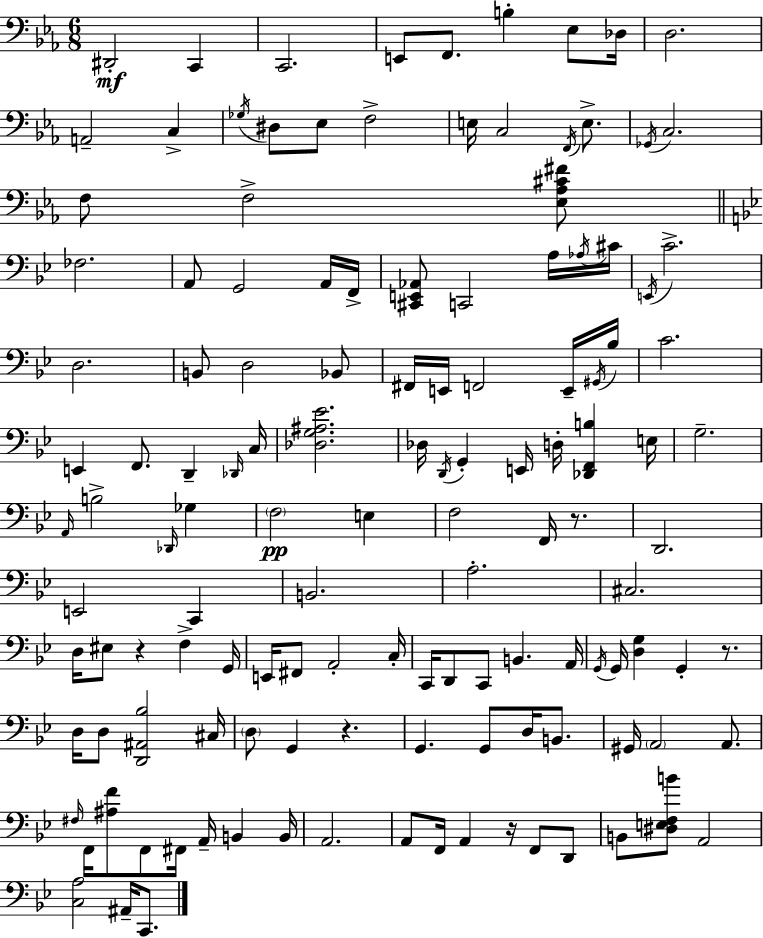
D#2/h C2/q C2/h. E2/e F2/e. B3/q Eb3/e Db3/s D3/h. A2/h C3/q {Gb3/s} D#3/e Eb3/e F3/h E3/s C3/h {F2/s} E3/e. {Gb2/s} C3/h. F3/e F3/h [Eb3,Ab3,C#4,F#4]/e Fb3/h. A2/e G2/h A2/s F2/s [C#2,E2,Ab2]/e C2/h A3/s {Ab3/s} C#4/s {E2/s} C4/h. D3/h. B2/e D3/h Bb2/e F#2/s E2/s F2/h E2/s {G#2/s} Bb3/s C4/h. E2/q F2/e. D2/q {Db2/s} C3/s [Db3,G3,A#3,Eb4]/h. Db3/s {D2/s} G2/q E2/s D3/s [Db2,F2,B3]/q E3/s G3/h. {A2/s} B3/h {Db2/s} Gb3/q F3/h E3/q F3/h F2/s R/e. D2/h. E2/h C2/q B2/h. A3/h. C#3/h. D3/s E#3/e R/q F3/q G2/s E2/s F#2/e A2/h C3/s C2/s D2/e C2/e B2/q. A2/s {G2/s} G2/s [D3,G3]/q G2/q R/e. D3/s D3/e [D2,A#2,Bb3]/h C#3/s D3/e G2/q R/q. G2/q. G2/e D3/s B2/e. G#2/s A2/h A2/e. {F#3/s} F2/s [A#3,F4]/e F2/e F#2/s A2/s B2/q B2/s A2/h. A2/e F2/s A2/q R/s F2/e D2/e B2/e [D#3,E3,F3,B4]/e A2/h [C3,A3]/h A#2/s C2/e.